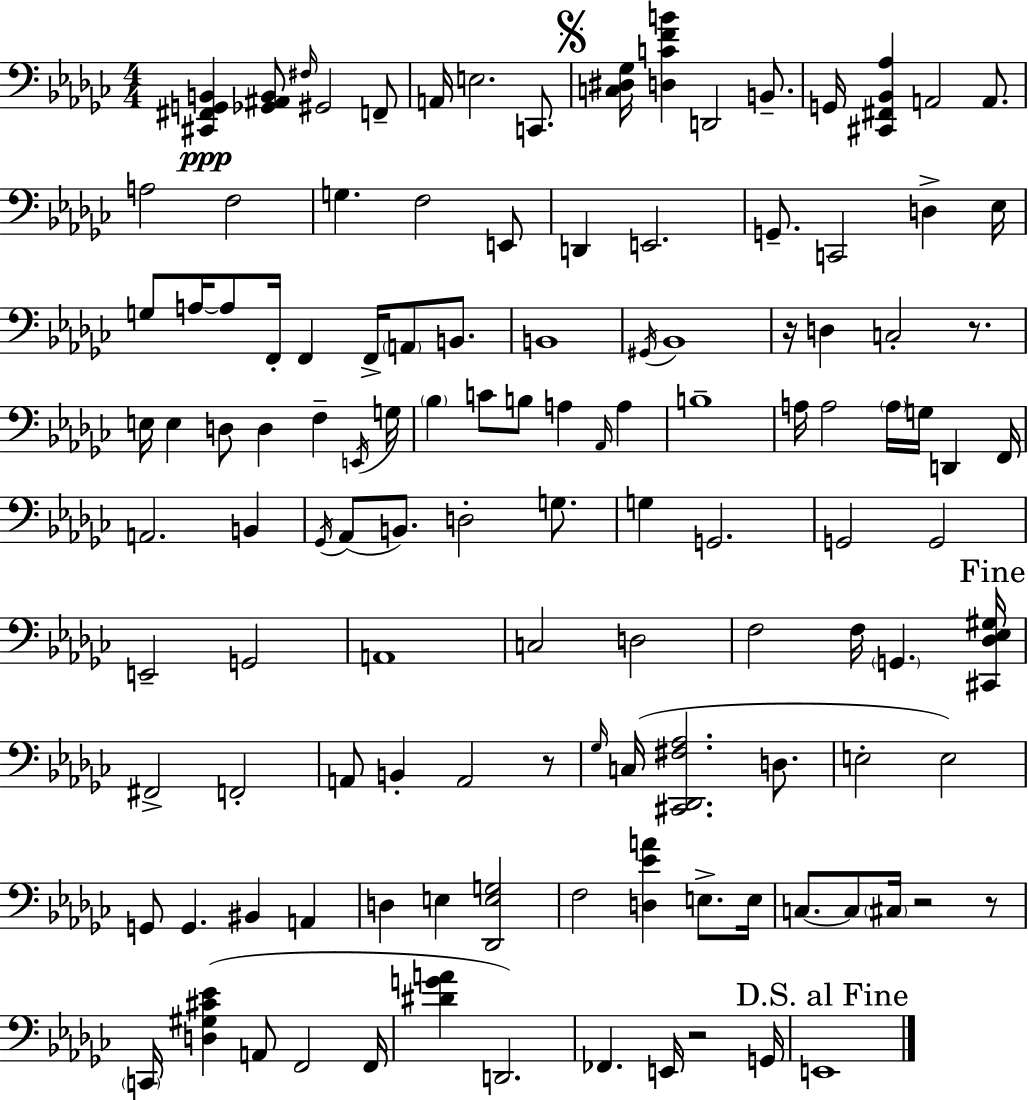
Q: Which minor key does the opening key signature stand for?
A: Eb minor